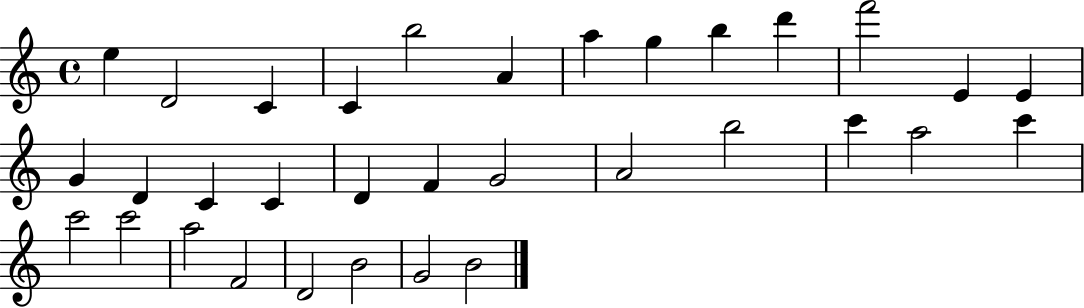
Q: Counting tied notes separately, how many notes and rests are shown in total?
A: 33